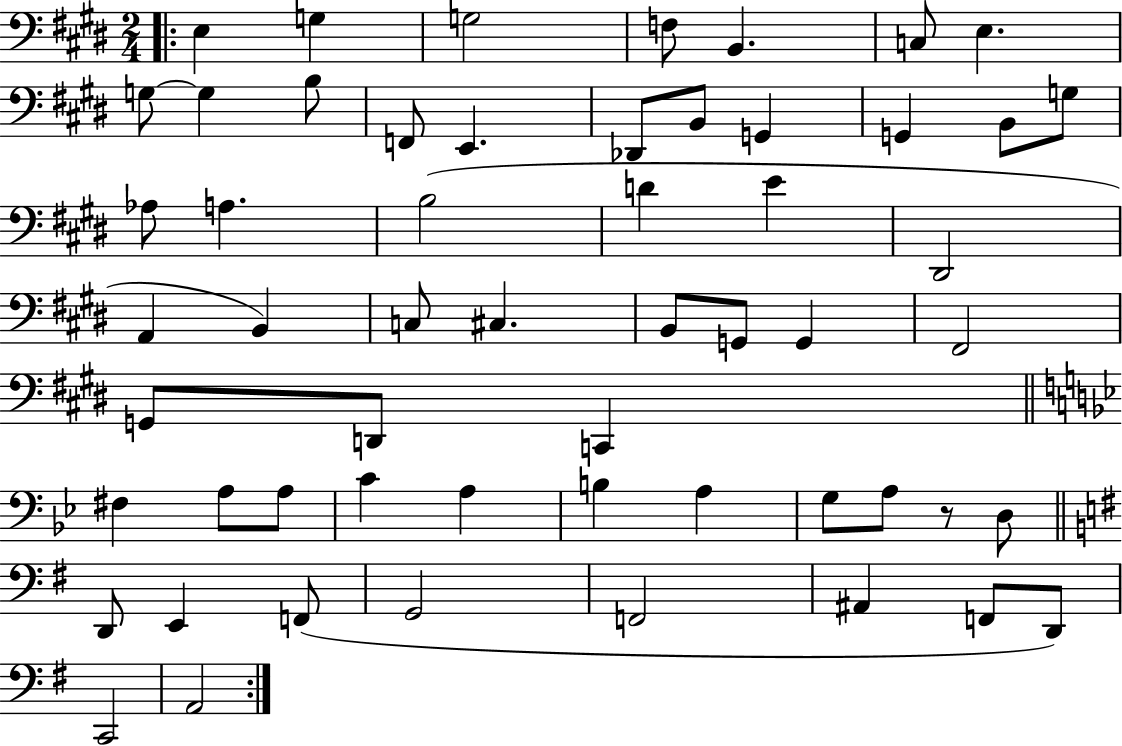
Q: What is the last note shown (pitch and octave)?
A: A2